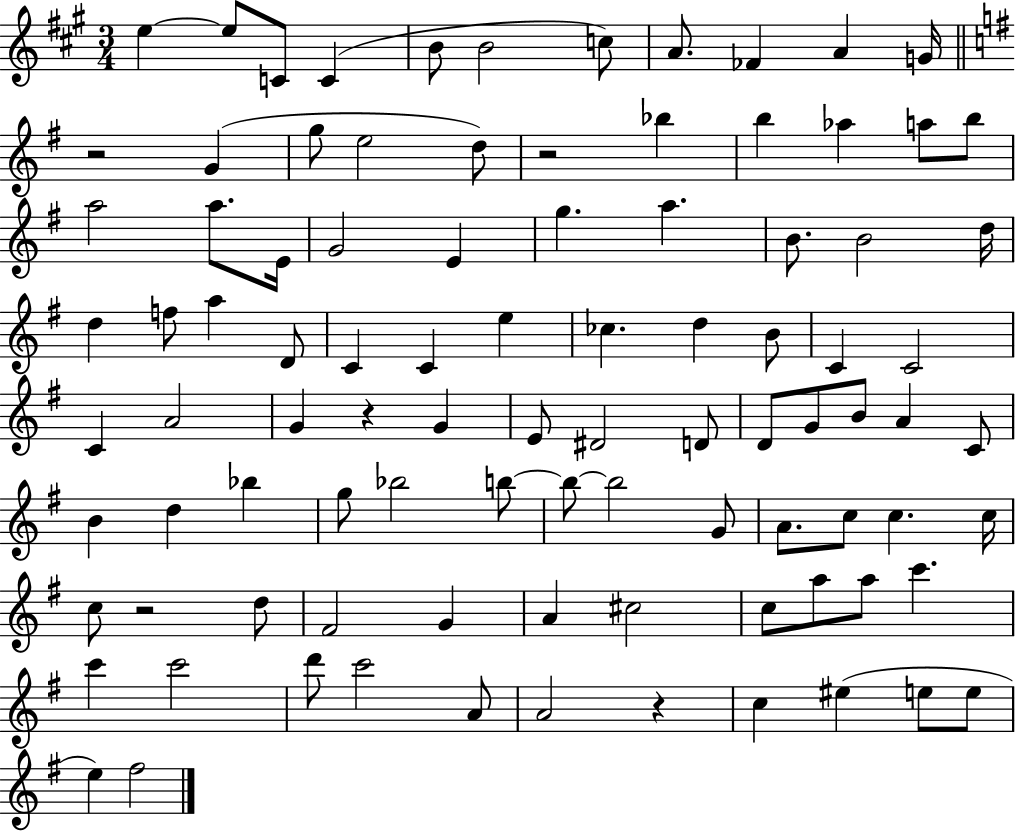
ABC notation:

X:1
T:
M:3/4
L:1/8
K:A
e2- e =C (=C2 | B B4 =c) | A3/2 _F2 A2 =G/2 ||
K:Em
z4 (G2 | g e4 d) | z4 _b2 | b2 _a2 =a b |
a4 a3/2 E/2 | G4 E2 | g3 a3 | B3/2 B4 d/2 |
d2 =f a2 D | C2 C2 e2 | _c3 d2 B | C2 C4 |
C2 A4 | G2 z2 G2 | E ^D4 =D | D G B A2 C |
B2 d2 _b2 | g _b4 =b- | b- b4 G | A3/2 c c3 c/2 |
c z4 d | F4 G2 | A2 ^c4 | c a a c'3 |
c'2 c'4 | d' c'4 A | A4 z2 | c2 (^e2 =e =e |
e2) f4 |]